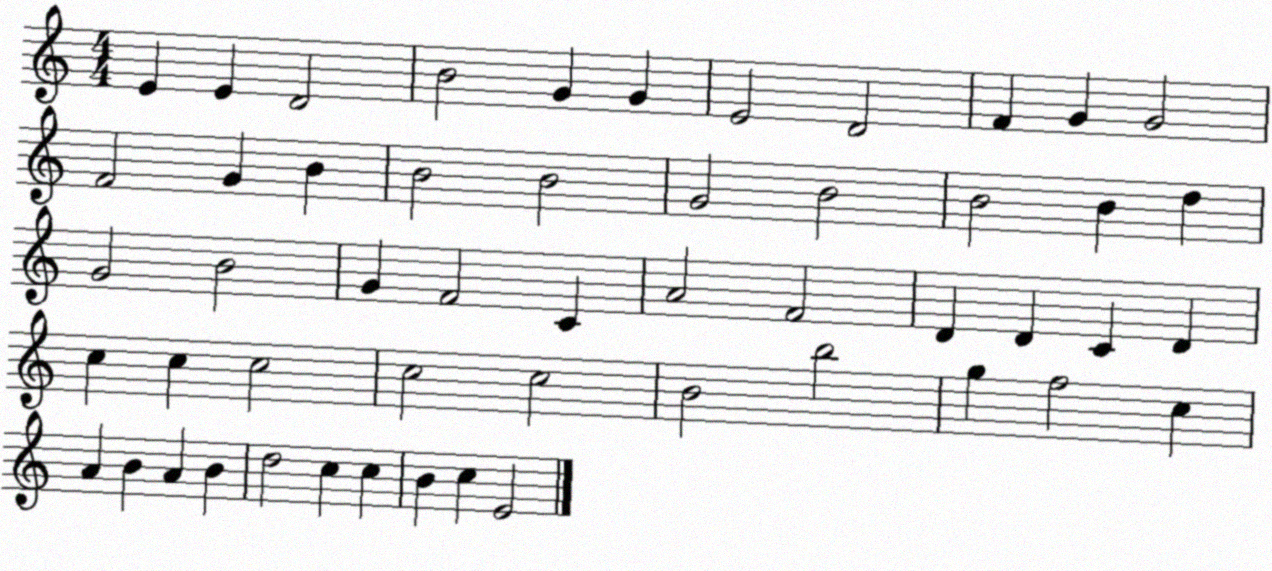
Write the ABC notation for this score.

X:1
T:
M:4/4
L:1/8
K:C
E2 E2 D4 | B4 G2 G2 | E4 D4 | F2 G2 G4 |
F4 G2 B2 | B4 B4 | G4 B4 | B4 B2 d2 |
G4 B4 | G2 F4 C2 | A4 F4 | D2 D2 C2 D2 |
c2 c2 c4 | c4 c4 | B4 b4 | g2 f4 c2 |
A2 B2 A2 B2 | d4 c2 c2 | B2 c2 E4 |]